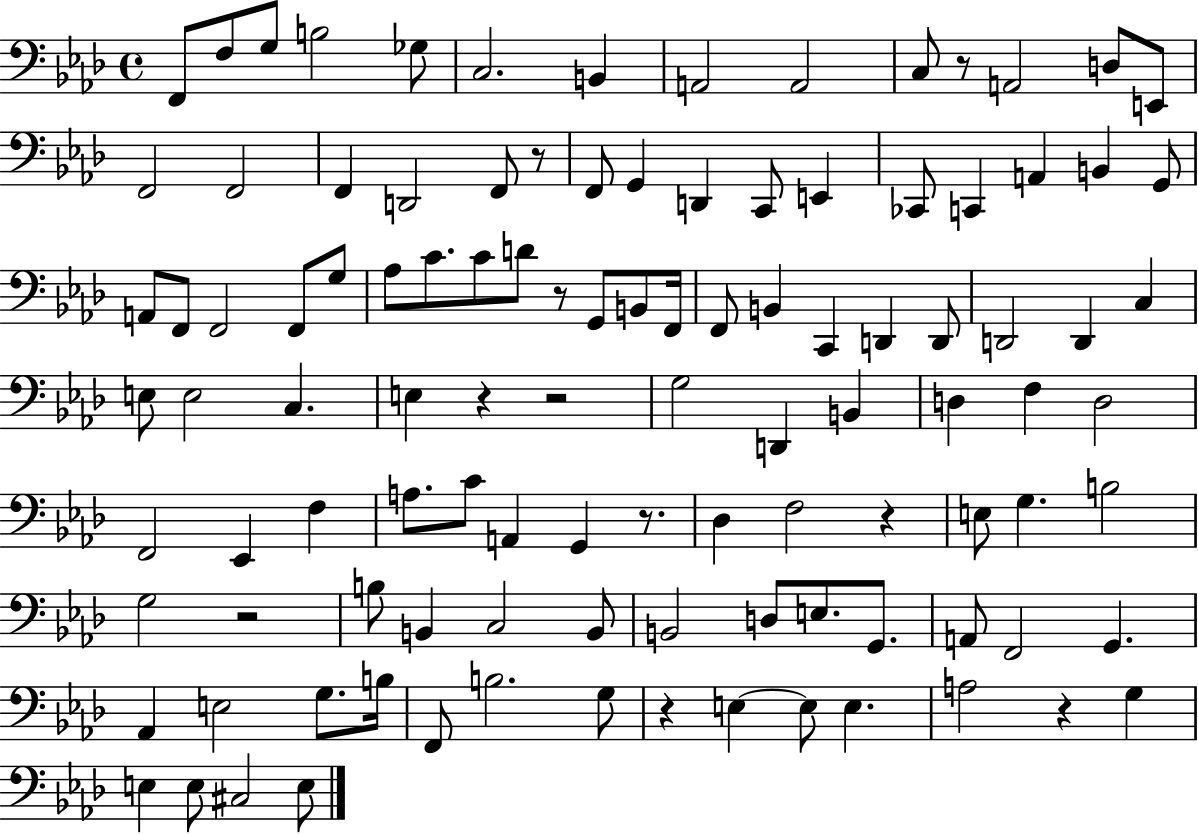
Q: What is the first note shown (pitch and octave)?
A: F2